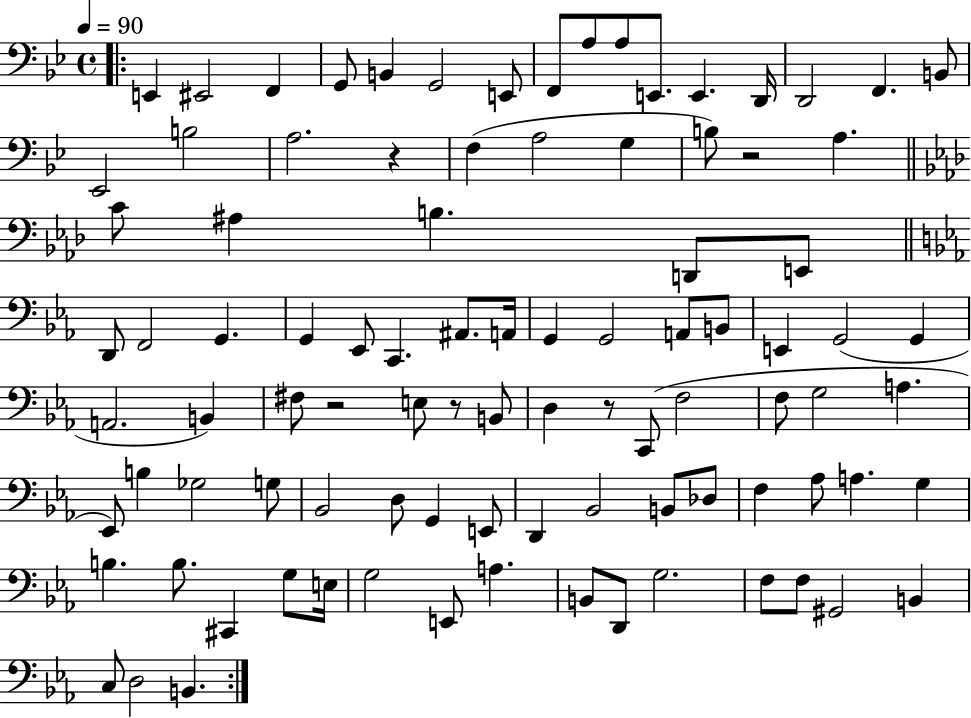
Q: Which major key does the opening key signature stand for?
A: Bb major